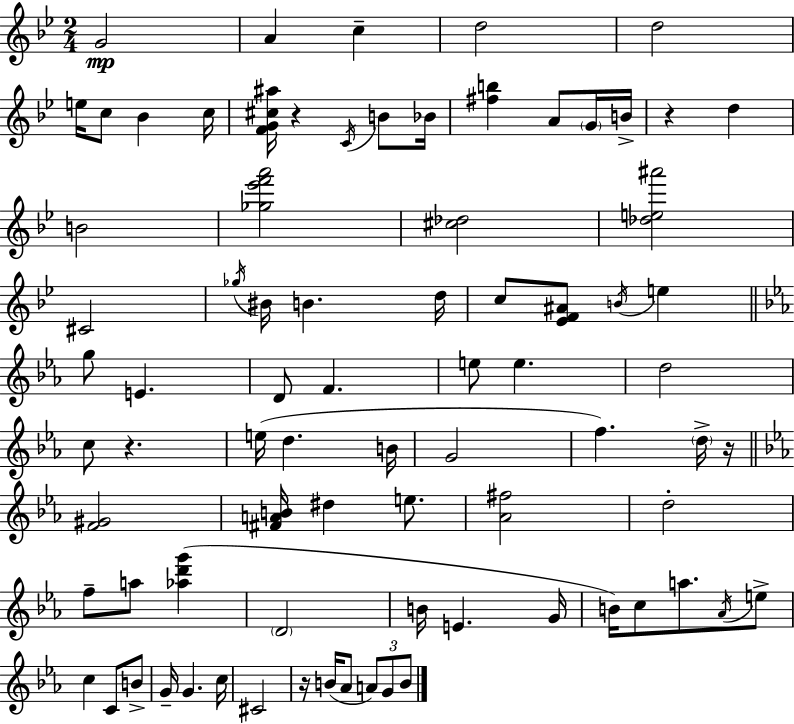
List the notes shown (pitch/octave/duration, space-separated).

G4/h A4/q C5/q D5/h D5/h E5/s C5/e Bb4/q C5/s [F4,G4,C#5,A#5]/s R/q {C4/s} B4/e Bb4/s [F#5,B5]/q A4/e G4/s B4/s R/q D5/q B4/h [Gb5,Eb6,F6,A6]/h [C#5,Db5]/h [Db5,E5,A#6]/h C#4/h {Gb5/s} B#4/s B4/q. D5/s C5/e [Eb4,F4,A#4]/e {B4/s} E5/q G5/e E4/q. D4/e F4/q. E5/e E5/q. D5/h C5/e R/q. E5/s D5/q. B4/s G4/h F5/q. D5/s R/s [F4,G#4]/h [F#4,A4,B4]/s D#5/q E5/e. [Ab4,F#5]/h D5/h F5/e A5/e [Ab5,D6,G6]/q D4/h B4/s E4/q. G4/s B4/s C5/e A5/e. {Ab4/s} E5/e C5/q C4/e B4/e G4/s G4/q. C5/s C#4/h R/s B4/s Ab4/e 3(A4/e G4/e B4/e)